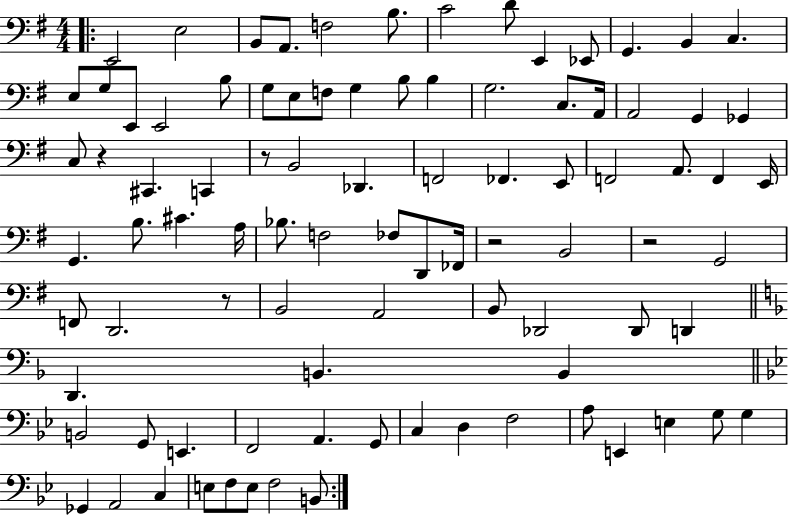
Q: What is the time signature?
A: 4/4